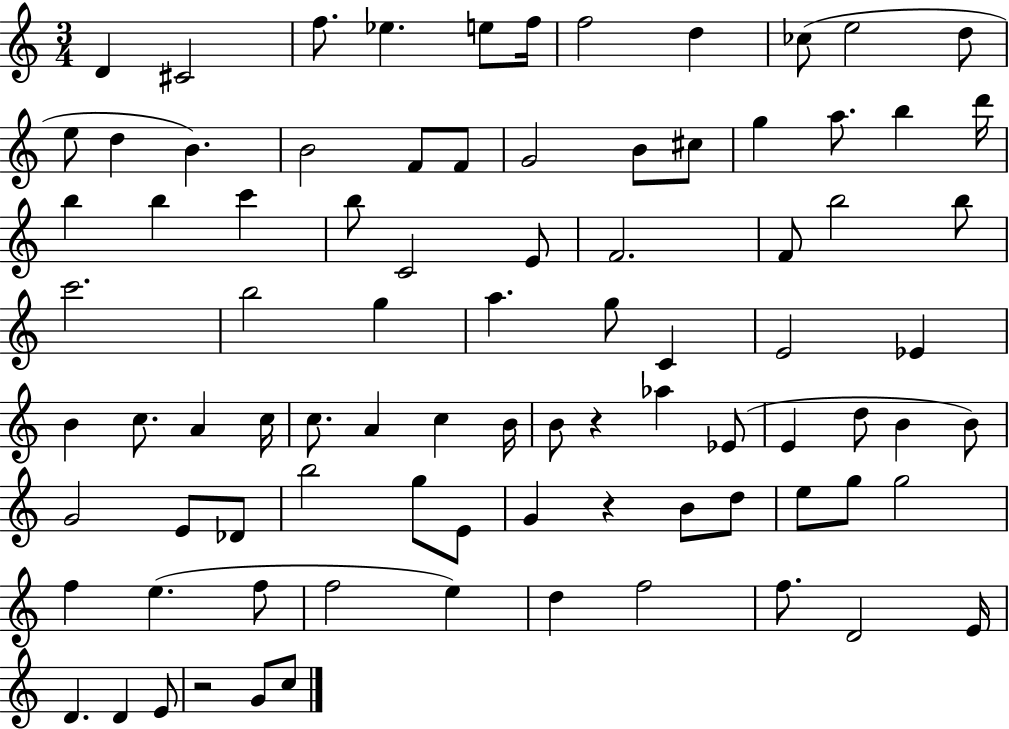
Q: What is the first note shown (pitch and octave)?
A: D4